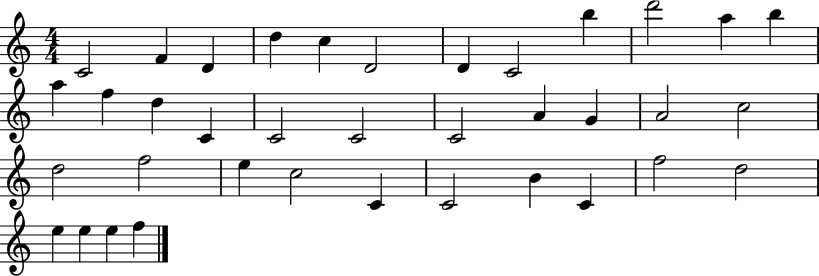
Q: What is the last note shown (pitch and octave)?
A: F5